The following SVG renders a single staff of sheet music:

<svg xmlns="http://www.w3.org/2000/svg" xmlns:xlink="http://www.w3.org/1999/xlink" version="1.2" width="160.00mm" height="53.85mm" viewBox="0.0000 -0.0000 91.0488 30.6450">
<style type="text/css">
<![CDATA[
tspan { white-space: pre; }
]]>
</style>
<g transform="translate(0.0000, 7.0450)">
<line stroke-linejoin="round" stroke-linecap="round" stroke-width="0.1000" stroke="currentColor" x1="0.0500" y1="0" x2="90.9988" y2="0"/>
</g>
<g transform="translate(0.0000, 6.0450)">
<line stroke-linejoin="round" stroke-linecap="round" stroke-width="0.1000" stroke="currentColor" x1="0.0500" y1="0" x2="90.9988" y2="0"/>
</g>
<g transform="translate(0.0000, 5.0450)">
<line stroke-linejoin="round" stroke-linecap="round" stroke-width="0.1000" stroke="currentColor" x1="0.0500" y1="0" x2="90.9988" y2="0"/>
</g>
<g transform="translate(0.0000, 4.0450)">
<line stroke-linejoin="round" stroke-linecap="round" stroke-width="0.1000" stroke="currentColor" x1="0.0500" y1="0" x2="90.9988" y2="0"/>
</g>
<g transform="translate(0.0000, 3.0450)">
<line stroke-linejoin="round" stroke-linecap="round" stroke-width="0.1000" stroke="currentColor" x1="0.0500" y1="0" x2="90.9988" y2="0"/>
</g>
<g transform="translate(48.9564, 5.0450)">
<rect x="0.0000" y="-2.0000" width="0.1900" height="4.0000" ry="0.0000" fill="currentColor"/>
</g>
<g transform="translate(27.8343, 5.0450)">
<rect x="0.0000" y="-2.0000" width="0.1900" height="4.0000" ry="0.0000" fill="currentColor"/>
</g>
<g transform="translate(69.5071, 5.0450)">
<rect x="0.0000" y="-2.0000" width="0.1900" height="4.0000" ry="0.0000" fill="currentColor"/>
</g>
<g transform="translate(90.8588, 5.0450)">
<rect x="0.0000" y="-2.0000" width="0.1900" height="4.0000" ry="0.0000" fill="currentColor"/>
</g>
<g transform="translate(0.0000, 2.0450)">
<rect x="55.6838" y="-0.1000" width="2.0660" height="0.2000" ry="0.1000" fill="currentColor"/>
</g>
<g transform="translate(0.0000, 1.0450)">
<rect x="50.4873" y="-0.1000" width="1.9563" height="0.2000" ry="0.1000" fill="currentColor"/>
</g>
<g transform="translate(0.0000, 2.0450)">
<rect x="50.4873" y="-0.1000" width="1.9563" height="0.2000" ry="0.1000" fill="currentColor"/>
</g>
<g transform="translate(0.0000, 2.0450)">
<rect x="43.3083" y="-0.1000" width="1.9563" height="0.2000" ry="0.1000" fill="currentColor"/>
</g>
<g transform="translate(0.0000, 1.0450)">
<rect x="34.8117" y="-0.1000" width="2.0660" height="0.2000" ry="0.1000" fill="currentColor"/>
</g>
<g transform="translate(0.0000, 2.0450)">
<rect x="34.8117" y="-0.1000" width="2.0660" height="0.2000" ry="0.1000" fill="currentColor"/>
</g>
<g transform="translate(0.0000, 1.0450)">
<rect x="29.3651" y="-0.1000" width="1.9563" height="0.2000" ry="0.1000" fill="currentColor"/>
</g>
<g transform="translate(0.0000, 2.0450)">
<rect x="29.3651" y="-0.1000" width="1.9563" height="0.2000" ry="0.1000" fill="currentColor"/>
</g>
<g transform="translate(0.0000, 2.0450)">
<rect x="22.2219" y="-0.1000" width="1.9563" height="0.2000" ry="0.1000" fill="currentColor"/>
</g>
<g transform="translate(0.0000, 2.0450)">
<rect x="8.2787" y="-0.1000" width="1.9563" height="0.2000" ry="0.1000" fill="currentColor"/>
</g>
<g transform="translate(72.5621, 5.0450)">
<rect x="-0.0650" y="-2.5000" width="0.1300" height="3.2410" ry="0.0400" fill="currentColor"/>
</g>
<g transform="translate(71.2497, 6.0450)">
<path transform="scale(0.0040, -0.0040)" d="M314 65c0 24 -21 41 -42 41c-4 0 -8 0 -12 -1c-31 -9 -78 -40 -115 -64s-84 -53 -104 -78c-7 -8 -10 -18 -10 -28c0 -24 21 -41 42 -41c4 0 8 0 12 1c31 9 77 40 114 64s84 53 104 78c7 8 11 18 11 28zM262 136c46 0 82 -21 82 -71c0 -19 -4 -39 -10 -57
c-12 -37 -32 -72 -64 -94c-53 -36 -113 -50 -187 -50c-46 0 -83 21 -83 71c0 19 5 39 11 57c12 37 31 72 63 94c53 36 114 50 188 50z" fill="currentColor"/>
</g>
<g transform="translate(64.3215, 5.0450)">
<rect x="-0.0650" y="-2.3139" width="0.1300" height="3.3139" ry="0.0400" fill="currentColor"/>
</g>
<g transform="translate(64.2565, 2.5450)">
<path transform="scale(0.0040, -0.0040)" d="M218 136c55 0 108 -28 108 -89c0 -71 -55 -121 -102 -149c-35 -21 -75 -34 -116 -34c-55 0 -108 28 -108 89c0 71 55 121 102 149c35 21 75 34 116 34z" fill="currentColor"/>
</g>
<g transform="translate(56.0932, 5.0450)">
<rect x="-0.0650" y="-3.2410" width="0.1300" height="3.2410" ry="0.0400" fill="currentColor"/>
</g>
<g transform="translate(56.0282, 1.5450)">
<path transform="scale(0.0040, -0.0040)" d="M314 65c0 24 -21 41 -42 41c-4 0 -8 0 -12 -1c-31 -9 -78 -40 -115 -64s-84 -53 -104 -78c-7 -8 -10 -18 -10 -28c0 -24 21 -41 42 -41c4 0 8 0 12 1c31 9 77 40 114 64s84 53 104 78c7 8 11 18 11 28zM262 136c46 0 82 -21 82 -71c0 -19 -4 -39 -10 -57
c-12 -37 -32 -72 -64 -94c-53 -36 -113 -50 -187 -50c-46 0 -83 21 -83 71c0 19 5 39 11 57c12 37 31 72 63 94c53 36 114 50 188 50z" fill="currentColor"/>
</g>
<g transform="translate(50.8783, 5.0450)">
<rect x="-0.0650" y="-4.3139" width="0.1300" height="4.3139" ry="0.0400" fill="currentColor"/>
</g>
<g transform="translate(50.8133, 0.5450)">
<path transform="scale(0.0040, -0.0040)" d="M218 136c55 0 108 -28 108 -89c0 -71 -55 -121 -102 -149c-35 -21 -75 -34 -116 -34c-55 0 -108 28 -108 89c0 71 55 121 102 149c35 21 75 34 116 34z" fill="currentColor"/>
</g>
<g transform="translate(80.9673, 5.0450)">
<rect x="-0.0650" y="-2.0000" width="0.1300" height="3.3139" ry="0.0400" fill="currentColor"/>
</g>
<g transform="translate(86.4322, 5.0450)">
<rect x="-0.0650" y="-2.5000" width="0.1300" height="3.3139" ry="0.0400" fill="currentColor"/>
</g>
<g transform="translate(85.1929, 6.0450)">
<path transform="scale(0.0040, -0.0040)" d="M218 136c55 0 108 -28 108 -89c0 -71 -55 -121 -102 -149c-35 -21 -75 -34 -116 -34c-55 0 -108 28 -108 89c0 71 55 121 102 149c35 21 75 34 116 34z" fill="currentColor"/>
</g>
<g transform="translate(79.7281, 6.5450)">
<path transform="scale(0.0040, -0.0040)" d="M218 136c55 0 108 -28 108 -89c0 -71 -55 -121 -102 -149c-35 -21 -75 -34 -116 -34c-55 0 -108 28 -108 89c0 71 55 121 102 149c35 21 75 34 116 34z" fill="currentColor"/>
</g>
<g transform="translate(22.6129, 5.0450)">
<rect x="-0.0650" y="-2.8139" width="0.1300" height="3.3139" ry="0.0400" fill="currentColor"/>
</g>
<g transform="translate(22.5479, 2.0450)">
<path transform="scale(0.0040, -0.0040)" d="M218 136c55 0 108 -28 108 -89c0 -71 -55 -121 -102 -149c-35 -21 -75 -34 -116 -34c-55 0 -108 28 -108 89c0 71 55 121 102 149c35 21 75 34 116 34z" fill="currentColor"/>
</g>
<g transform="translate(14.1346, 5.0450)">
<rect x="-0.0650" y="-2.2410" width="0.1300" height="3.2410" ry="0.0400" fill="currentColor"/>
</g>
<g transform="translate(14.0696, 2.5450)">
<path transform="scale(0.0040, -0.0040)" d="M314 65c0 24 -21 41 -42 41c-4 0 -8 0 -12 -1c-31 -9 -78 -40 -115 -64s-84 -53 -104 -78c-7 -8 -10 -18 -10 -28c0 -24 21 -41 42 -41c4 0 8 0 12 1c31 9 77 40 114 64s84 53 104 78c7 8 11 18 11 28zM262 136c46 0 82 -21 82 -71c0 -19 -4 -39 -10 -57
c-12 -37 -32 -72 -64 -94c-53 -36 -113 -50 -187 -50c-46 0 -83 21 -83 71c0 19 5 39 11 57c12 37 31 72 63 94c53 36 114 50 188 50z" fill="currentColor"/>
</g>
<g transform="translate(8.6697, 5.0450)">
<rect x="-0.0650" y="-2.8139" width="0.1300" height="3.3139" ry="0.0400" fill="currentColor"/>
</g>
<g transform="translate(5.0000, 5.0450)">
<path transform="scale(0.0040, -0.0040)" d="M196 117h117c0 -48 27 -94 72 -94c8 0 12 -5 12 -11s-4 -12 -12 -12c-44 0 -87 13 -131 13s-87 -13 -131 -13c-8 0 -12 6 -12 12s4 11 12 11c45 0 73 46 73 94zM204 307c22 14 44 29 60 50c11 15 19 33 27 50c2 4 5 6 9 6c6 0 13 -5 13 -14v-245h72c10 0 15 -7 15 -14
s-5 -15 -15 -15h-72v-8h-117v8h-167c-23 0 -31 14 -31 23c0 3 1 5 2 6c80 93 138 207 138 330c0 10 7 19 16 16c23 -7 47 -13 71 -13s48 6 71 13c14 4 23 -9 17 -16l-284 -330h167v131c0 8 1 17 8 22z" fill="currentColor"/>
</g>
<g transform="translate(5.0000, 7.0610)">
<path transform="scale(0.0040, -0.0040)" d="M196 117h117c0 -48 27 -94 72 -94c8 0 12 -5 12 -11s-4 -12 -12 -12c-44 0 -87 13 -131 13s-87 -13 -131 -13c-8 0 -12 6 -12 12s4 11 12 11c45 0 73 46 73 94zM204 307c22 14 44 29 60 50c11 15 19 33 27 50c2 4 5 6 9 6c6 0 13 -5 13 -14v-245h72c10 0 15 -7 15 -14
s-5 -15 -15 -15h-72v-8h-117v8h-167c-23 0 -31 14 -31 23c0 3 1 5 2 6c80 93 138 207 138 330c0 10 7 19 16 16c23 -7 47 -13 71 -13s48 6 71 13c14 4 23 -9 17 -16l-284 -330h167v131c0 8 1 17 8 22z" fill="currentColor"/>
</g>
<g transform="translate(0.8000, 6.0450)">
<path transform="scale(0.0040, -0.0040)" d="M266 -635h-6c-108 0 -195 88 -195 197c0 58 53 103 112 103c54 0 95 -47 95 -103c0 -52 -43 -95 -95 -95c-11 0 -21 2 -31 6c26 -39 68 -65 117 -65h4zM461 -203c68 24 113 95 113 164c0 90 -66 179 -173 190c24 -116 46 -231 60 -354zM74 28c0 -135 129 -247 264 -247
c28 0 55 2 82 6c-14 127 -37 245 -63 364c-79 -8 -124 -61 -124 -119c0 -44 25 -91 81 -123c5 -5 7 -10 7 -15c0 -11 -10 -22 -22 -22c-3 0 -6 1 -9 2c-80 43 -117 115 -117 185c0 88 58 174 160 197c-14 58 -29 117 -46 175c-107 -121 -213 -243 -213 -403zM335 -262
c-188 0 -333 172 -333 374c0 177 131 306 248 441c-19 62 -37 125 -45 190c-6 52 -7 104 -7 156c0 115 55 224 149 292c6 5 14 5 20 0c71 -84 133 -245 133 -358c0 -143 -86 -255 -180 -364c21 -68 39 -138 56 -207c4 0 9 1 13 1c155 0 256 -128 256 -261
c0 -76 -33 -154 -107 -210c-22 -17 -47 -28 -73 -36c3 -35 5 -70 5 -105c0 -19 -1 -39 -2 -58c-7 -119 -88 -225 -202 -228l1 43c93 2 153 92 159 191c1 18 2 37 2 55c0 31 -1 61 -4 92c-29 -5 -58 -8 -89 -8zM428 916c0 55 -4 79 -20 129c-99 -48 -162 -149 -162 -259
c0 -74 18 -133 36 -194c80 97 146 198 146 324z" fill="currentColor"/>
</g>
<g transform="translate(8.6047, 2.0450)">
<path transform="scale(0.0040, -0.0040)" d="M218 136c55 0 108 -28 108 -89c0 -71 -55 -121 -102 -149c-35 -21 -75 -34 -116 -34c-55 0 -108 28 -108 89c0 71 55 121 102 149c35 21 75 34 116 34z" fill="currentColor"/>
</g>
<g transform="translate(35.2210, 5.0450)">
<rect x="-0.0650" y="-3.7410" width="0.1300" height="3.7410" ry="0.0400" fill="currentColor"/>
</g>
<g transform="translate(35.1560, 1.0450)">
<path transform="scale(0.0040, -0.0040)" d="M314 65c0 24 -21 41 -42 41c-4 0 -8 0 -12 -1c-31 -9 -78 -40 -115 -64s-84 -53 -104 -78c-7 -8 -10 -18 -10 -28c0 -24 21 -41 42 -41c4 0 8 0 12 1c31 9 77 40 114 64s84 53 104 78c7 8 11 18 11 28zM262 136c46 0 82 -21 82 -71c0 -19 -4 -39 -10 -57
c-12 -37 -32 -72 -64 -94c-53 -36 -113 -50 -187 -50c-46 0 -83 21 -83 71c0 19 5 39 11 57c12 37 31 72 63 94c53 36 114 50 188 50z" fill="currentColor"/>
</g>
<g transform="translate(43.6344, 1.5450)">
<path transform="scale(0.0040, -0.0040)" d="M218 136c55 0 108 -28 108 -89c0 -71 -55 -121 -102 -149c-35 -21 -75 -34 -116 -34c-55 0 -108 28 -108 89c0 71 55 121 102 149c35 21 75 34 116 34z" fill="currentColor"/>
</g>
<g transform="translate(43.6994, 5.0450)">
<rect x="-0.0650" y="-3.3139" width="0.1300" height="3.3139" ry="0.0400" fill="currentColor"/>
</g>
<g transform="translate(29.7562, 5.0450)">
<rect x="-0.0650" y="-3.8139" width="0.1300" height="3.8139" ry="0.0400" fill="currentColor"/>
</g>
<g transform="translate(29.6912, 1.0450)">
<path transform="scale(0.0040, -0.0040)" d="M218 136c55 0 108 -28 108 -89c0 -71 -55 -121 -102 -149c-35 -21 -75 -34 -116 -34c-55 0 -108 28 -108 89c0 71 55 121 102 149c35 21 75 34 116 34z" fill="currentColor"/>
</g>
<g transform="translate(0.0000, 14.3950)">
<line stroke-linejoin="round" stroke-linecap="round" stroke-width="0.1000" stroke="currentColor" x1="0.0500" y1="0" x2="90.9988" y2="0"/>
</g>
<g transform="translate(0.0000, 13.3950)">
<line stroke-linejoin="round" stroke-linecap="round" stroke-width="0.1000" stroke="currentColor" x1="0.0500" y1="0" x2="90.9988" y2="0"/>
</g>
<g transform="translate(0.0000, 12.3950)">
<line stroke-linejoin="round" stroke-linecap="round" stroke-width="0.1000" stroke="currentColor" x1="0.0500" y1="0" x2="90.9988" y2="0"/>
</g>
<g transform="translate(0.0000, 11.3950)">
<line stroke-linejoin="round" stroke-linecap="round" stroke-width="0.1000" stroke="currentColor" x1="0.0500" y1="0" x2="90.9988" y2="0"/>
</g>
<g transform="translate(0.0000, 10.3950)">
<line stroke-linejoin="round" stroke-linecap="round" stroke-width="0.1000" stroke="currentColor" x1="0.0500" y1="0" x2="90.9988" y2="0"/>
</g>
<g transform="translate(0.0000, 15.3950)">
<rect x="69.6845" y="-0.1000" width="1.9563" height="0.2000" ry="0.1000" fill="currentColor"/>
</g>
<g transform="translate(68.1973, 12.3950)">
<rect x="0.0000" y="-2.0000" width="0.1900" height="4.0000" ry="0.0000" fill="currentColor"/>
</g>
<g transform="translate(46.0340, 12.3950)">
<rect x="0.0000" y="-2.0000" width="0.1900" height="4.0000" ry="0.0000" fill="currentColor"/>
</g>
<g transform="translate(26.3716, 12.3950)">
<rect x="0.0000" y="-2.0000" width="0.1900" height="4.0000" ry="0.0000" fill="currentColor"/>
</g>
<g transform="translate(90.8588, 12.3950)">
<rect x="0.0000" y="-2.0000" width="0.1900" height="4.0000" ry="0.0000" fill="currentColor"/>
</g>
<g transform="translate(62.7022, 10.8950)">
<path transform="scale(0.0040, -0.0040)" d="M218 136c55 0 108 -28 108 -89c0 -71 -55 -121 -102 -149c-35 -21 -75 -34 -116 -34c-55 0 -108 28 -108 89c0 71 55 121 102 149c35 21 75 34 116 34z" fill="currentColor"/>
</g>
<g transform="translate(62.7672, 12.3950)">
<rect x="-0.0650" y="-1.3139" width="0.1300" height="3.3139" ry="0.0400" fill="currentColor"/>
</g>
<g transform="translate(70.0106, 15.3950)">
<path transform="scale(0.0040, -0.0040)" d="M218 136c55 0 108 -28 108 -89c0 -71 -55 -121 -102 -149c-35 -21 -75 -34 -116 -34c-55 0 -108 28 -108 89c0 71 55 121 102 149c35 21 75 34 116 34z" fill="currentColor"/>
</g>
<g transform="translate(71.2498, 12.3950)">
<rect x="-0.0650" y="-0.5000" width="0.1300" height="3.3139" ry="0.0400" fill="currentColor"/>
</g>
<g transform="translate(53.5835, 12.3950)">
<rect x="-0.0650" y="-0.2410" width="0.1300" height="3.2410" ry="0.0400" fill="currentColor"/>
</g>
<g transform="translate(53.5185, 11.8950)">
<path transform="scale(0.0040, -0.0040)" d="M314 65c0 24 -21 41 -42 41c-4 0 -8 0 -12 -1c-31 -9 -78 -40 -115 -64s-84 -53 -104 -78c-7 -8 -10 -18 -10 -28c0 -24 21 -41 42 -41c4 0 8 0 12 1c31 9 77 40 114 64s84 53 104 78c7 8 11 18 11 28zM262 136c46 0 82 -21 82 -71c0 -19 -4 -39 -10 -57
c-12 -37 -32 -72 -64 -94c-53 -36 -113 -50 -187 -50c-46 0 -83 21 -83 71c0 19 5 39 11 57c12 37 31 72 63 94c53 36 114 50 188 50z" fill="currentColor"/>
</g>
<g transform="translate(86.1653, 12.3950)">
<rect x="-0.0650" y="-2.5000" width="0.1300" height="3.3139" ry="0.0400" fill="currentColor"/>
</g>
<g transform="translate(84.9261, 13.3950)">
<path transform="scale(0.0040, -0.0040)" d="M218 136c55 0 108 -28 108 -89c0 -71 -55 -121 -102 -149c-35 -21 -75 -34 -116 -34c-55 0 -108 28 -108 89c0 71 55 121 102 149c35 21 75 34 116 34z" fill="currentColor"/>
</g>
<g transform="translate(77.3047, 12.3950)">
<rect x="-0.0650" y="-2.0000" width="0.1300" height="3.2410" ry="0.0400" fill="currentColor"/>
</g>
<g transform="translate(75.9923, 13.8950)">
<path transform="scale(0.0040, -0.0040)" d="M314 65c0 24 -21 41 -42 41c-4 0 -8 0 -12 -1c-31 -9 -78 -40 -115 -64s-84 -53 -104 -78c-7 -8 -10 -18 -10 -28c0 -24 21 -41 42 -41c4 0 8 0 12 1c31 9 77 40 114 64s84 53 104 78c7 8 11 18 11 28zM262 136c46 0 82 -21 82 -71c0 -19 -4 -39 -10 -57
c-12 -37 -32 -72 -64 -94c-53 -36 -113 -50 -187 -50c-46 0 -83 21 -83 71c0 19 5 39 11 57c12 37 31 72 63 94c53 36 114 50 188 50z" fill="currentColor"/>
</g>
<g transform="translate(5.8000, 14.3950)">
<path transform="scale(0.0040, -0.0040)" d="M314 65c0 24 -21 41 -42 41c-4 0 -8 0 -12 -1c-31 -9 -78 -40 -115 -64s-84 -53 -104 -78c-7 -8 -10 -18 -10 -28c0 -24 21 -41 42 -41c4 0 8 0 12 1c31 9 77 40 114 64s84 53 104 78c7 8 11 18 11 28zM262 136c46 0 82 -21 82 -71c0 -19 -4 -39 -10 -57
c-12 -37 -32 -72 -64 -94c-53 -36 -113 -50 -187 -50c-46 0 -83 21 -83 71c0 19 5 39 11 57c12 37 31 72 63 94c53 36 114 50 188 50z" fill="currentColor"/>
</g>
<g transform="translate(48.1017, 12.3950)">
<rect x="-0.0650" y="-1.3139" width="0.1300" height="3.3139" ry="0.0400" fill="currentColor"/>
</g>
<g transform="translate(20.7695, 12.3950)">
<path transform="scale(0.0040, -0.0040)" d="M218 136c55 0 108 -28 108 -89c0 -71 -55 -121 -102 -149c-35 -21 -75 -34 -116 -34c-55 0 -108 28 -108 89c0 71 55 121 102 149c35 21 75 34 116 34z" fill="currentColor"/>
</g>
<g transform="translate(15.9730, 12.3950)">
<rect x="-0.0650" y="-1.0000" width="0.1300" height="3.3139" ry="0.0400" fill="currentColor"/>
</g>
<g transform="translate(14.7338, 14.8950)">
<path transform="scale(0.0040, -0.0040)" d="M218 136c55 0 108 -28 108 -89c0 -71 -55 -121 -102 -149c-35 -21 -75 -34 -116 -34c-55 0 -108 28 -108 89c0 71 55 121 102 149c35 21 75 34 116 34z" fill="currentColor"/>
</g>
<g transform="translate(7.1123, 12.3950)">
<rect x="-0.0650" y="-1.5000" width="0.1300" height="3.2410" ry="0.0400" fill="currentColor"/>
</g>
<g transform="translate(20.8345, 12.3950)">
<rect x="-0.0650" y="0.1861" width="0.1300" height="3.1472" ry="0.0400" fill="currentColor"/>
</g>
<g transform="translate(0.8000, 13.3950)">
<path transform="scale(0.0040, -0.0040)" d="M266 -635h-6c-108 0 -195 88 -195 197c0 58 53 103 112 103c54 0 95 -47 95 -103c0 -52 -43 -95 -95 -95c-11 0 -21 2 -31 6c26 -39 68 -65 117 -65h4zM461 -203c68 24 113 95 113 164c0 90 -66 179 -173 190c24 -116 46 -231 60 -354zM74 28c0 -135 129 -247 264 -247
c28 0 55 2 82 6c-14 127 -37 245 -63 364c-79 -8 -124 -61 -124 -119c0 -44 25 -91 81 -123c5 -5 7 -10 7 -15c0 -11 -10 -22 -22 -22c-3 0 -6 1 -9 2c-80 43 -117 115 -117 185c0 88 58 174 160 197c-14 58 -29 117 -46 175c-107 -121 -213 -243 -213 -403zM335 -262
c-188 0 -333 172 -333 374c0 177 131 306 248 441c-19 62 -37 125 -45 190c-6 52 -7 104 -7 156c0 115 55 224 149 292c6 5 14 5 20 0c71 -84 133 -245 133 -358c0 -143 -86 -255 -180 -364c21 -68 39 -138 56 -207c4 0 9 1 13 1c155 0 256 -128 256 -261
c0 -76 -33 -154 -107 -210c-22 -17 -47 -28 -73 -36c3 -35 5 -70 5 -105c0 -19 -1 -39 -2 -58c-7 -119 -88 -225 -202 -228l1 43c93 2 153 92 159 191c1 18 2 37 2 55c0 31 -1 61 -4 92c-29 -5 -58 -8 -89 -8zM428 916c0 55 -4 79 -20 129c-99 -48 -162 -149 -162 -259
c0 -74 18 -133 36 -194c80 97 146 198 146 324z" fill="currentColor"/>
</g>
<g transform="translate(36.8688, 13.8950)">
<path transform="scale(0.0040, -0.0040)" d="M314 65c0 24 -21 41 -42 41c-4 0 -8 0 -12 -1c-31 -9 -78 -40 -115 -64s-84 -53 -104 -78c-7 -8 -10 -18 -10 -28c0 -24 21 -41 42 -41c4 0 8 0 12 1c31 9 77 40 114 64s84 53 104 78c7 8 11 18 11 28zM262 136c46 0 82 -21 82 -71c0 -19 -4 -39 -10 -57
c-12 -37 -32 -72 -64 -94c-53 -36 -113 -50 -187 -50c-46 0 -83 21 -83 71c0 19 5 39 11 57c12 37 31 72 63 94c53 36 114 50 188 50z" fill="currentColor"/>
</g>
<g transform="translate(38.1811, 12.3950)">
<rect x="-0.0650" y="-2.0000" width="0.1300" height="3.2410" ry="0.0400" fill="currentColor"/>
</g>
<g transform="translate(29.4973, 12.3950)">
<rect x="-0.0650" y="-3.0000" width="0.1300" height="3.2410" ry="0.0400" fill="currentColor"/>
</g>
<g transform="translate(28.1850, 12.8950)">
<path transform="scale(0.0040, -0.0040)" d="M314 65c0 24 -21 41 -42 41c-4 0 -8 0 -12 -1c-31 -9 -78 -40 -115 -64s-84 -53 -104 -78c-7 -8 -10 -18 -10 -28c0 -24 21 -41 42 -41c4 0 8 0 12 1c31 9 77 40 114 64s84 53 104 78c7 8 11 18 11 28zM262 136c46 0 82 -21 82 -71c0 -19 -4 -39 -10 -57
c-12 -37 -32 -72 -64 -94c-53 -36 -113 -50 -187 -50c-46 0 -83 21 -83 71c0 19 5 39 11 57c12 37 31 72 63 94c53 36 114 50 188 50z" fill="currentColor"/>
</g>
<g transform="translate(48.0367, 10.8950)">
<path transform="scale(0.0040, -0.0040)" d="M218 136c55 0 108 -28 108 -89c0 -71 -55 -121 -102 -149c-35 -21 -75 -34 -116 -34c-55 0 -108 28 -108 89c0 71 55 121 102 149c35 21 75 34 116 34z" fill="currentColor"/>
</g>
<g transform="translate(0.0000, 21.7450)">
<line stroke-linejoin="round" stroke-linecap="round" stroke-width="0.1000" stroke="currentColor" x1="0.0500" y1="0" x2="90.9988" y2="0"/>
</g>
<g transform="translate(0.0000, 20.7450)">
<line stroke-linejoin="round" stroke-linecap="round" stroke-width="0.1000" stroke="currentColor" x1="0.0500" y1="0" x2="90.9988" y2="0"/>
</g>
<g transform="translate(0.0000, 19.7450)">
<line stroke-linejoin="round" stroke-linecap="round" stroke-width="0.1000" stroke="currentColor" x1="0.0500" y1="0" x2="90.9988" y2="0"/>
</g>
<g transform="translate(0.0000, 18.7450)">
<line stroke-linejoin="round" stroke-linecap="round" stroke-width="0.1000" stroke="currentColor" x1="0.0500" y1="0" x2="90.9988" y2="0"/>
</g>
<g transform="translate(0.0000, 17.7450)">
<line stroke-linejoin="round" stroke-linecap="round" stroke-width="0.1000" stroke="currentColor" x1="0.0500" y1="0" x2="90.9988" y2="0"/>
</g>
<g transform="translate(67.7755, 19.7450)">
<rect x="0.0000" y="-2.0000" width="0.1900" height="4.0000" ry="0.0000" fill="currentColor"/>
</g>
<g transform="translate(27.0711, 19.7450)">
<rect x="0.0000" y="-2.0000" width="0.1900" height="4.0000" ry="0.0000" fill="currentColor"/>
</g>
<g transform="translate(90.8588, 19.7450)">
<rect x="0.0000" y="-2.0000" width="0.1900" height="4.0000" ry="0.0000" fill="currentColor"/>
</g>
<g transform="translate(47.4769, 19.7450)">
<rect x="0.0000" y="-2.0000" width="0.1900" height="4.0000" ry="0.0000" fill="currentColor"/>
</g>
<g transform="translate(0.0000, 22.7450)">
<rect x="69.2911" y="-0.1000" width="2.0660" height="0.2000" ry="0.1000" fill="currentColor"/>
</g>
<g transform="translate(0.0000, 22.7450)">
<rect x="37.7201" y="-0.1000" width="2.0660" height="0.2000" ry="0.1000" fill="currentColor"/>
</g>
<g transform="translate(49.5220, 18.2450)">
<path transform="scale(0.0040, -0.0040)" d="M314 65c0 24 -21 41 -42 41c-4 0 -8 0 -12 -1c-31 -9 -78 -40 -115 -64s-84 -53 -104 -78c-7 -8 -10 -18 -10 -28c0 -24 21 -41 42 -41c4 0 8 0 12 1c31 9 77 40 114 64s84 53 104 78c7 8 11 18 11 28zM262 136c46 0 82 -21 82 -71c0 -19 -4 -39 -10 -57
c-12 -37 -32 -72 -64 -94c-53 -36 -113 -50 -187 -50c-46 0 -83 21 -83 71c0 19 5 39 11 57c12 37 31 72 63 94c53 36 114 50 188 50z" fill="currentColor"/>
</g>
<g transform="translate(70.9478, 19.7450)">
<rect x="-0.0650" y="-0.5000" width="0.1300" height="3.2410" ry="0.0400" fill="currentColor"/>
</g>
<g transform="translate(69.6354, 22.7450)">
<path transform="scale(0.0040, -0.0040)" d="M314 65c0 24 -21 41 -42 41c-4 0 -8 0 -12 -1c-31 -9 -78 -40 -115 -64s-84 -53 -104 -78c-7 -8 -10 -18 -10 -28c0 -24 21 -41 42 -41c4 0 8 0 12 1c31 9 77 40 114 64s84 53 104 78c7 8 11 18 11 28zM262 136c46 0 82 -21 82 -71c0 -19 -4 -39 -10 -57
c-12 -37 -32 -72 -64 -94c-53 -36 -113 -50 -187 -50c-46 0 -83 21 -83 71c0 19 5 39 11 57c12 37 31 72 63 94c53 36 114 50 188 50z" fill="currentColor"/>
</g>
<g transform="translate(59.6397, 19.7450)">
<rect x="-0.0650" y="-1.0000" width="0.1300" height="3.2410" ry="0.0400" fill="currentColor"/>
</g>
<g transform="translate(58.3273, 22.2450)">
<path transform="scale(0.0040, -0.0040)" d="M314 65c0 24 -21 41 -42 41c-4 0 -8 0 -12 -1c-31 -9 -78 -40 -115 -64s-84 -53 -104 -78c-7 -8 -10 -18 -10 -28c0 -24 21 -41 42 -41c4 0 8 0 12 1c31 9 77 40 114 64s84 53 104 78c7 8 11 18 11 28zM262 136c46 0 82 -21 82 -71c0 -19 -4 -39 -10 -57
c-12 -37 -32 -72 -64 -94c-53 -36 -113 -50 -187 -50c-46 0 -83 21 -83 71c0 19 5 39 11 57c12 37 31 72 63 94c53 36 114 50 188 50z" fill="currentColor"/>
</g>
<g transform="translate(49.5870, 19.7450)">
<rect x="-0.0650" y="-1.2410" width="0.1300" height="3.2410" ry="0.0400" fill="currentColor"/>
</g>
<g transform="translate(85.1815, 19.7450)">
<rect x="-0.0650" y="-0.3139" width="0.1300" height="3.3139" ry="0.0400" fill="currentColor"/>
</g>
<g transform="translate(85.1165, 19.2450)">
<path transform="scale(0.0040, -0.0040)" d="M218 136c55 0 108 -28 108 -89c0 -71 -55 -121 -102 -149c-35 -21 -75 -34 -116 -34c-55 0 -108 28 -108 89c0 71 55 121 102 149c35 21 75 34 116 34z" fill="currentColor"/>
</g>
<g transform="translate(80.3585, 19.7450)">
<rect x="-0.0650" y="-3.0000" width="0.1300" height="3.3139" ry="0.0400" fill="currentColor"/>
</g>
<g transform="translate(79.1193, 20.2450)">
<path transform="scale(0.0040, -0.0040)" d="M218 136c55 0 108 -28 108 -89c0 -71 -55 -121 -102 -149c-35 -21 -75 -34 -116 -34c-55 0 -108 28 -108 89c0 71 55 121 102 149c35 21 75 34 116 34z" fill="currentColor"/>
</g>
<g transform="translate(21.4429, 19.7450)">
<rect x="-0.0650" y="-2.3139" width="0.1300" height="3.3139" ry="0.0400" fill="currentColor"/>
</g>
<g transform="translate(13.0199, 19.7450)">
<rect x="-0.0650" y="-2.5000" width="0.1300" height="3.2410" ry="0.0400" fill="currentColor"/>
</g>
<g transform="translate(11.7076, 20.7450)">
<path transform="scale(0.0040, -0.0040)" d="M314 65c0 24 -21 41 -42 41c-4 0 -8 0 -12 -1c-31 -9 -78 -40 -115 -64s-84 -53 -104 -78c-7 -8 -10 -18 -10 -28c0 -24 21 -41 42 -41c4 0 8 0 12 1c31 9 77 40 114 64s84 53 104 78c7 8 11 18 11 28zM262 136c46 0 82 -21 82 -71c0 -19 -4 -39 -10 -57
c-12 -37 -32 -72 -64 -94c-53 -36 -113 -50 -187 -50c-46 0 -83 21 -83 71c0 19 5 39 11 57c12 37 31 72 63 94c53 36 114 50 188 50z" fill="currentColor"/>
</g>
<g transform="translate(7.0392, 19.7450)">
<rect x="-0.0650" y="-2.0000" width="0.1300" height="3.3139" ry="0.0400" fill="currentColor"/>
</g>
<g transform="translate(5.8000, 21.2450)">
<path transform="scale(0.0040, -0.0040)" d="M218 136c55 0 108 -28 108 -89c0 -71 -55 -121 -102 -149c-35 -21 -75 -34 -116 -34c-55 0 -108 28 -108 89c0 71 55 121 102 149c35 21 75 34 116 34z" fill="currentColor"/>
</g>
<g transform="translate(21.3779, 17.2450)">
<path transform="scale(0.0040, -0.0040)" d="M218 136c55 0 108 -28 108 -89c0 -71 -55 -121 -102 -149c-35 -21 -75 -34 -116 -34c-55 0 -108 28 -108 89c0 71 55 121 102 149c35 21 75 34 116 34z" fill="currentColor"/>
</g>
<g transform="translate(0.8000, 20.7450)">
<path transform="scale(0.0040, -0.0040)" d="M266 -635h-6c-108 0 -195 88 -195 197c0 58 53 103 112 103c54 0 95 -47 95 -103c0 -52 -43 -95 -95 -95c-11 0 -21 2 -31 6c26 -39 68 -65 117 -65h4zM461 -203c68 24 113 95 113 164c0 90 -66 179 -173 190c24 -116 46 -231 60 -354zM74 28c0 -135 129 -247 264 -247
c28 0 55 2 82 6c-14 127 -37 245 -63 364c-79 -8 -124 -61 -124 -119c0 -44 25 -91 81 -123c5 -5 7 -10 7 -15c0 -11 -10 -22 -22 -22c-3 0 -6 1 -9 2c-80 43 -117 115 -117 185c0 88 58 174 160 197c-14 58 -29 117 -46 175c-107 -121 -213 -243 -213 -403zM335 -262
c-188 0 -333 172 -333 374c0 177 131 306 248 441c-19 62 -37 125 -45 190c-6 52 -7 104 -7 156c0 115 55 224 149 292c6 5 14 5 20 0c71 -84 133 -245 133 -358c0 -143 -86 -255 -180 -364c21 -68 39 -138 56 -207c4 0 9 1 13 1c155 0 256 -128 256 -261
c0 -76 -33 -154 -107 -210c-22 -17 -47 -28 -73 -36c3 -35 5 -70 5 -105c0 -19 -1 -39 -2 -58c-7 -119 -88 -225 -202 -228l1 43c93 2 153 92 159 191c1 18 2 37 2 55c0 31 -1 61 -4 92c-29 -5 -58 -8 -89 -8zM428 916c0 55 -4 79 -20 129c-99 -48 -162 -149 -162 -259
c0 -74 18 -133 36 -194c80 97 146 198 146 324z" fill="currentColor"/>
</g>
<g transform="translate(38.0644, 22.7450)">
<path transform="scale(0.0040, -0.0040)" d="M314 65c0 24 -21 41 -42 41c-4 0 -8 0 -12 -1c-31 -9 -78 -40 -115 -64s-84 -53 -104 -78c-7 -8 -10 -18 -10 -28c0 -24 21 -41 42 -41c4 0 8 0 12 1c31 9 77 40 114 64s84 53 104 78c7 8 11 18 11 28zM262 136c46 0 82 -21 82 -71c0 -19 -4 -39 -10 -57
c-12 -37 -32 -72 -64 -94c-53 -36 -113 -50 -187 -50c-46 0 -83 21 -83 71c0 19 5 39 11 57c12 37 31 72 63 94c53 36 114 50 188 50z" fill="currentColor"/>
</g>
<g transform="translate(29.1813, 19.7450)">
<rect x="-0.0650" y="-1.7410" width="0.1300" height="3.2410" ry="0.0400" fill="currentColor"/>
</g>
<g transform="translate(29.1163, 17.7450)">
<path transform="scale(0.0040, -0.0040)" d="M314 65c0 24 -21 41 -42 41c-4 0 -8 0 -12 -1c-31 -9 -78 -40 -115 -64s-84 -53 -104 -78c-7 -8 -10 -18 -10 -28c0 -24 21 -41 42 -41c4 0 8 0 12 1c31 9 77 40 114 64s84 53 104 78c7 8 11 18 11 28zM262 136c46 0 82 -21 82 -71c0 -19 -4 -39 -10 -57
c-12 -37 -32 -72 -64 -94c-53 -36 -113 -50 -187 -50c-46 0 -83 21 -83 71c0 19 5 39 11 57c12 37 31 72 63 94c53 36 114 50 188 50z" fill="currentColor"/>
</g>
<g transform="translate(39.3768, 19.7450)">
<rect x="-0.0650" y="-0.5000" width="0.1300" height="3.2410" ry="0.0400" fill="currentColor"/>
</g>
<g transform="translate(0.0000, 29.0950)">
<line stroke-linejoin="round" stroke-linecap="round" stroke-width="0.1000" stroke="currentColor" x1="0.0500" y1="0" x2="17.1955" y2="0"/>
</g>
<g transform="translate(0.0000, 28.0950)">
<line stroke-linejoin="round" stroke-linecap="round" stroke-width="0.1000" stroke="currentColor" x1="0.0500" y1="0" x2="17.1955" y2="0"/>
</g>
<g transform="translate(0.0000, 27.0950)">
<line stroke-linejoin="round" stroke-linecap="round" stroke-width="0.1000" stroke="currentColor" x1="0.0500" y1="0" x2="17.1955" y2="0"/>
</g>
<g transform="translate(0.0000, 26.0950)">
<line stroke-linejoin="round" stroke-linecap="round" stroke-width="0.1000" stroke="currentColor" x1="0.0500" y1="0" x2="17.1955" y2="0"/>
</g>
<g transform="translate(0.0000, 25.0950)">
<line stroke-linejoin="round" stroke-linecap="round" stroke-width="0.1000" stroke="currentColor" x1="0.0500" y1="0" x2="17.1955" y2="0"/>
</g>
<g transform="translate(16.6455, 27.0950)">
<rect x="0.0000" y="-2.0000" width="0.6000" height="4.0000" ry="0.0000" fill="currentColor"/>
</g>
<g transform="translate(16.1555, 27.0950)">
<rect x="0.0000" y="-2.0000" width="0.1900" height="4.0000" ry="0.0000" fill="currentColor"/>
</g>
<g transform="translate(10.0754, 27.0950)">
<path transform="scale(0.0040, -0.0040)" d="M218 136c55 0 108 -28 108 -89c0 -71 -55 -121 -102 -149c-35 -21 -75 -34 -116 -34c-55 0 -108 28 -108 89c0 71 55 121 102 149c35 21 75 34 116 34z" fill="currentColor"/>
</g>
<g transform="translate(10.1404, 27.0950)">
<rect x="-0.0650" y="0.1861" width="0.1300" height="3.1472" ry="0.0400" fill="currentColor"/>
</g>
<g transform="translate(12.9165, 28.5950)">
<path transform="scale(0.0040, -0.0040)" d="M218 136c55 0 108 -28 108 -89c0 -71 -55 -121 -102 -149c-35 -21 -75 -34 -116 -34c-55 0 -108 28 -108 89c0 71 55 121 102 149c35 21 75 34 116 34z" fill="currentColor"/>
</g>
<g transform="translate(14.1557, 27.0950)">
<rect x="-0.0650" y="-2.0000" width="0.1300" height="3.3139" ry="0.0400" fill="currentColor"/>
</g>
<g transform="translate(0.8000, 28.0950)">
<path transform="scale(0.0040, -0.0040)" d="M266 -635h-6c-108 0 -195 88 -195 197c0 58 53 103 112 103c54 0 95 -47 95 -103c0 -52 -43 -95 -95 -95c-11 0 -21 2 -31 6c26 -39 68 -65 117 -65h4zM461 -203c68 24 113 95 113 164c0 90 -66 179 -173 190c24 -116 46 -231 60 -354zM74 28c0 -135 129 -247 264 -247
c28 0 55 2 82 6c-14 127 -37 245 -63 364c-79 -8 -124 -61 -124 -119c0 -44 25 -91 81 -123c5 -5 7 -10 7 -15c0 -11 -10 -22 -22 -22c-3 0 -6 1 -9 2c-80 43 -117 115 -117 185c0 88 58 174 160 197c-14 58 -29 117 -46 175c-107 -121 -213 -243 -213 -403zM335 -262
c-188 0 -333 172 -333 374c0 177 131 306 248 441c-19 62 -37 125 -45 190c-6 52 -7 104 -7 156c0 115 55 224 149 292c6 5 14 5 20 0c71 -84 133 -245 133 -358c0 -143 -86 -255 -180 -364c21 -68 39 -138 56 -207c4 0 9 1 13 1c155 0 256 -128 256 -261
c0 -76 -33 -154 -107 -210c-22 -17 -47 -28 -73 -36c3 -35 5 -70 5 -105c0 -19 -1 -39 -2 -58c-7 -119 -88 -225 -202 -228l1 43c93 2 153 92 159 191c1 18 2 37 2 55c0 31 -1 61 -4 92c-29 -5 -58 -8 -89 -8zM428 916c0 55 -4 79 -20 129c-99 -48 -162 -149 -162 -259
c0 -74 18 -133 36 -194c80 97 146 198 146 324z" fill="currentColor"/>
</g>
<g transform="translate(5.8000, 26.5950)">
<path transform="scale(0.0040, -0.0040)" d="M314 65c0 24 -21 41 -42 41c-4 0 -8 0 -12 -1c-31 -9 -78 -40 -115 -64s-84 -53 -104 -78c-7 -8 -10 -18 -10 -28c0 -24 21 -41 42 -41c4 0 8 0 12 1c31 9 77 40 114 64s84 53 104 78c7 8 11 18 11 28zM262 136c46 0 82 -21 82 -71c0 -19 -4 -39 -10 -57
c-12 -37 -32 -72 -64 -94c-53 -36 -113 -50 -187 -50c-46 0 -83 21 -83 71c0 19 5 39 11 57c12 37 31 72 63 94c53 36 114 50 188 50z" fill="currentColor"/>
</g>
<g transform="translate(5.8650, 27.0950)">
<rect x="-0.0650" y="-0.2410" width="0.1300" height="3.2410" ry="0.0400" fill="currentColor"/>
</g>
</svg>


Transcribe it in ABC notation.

X:1
T:
M:4/4
L:1/8
K:C
a2 g4 a2 | c'2 c'4 b2 | d'2 b4 g2 | G4 F2 G2 |
E4 D2 B2 | A4 F4 | e2 c4 e2 | C2 F4 G2 |
F2 G4 g2 | f4 C4 | e4 D4 | C4 A2 c2 |
c4 B2 F2 |]